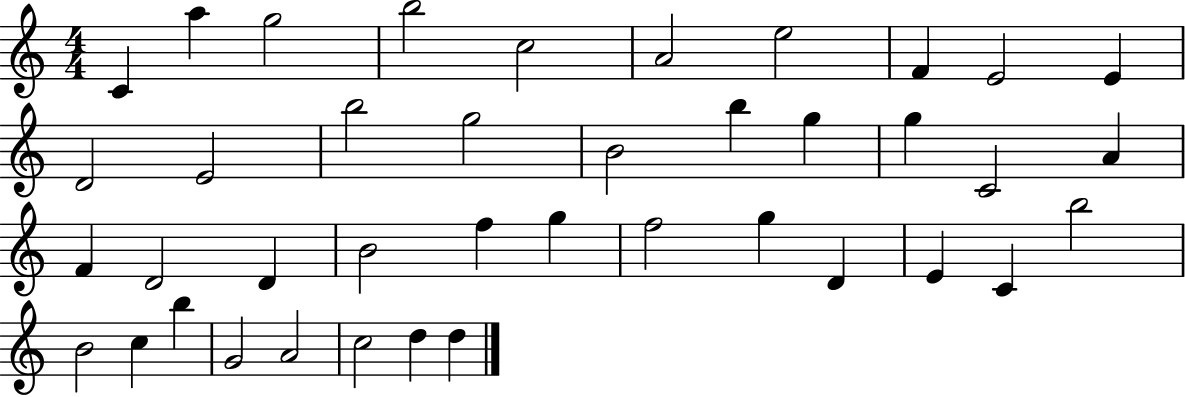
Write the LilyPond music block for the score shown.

{
  \clef treble
  \numericTimeSignature
  \time 4/4
  \key c \major
  c'4 a''4 g''2 | b''2 c''2 | a'2 e''2 | f'4 e'2 e'4 | \break d'2 e'2 | b''2 g''2 | b'2 b''4 g''4 | g''4 c'2 a'4 | \break f'4 d'2 d'4 | b'2 f''4 g''4 | f''2 g''4 d'4 | e'4 c'4 b''2 | \break b'2 c''4 b''4 | g'2 a'2 | c''2 d''4 d''4 | \bar "|."
}